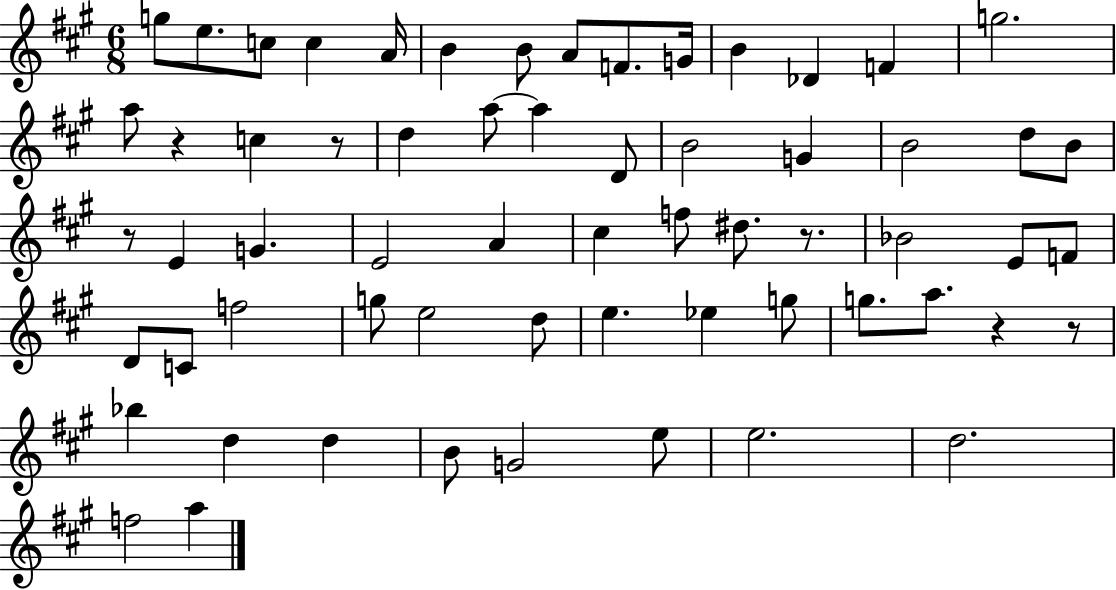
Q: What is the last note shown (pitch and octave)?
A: A5